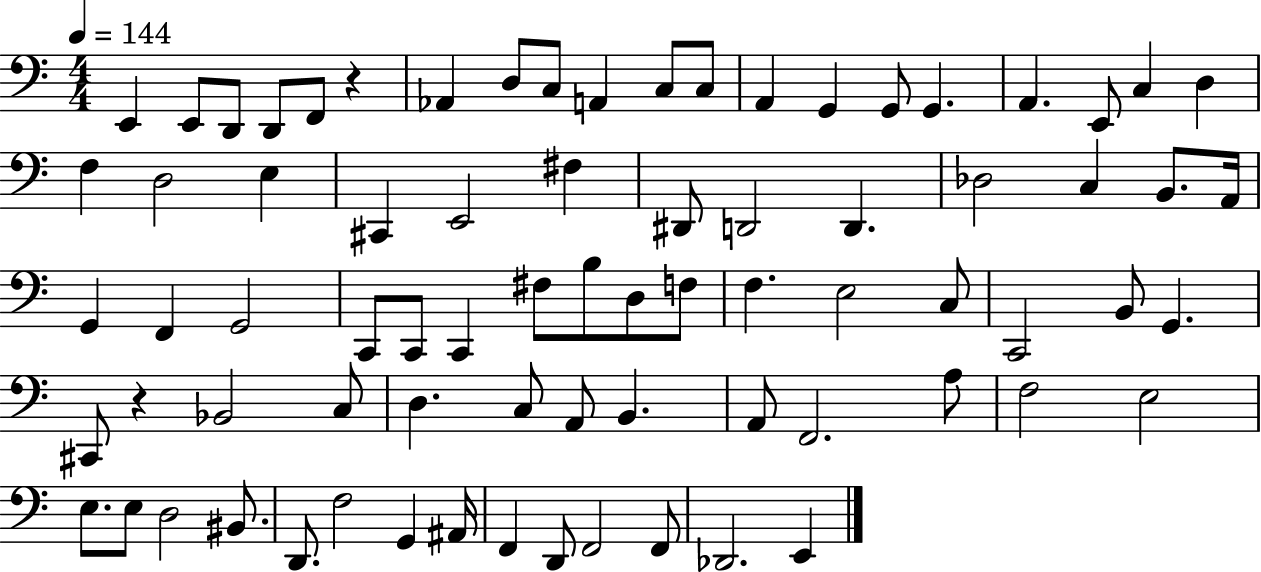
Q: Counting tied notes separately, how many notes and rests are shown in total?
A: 76